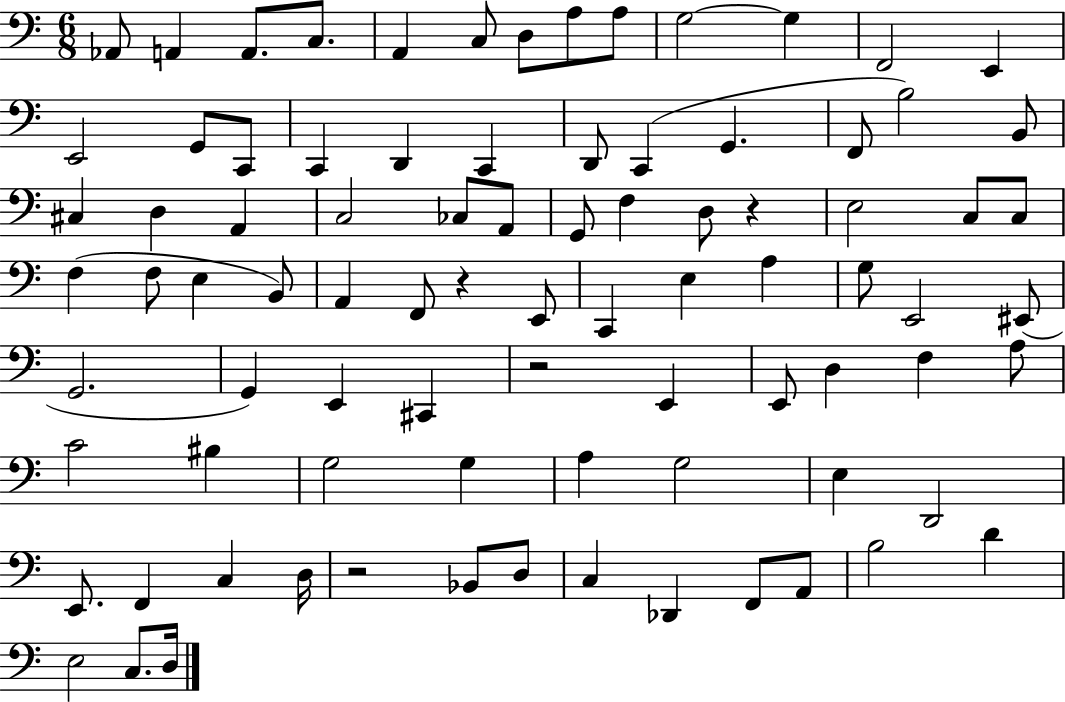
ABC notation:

X:1
T:
M:6/8
L:1/8
K:C clef=bass
_A,, =A,,2 =A,,3/2 C,3/2 | A,,2 C, D, A, A, | G,4- G,2 | F,,4 E,,2 |
E,,4 G,, C,, | C,,2 D,,2 C,,2 | D,, (C,,2 G,,3 | F,, B,4) B,, |
^C,2 D,2 A,,2 | C,4 _C, A,, | G,, F,2 D, z2 | E,4 C, C, |
(F,2 F, E,2 B,,) | A,,2 F,, z2 E,, | C,,2 E,2 A,2 | G, E,,4 (^E,, |
G,,6 | G,,2) E,,2 ^C,,2 | z4 E,,2 | E,, D,2 F,2 A, |
C4 ^B,2 | G,4 G,2 | A,2 G,4 | E,2 D,,4 |
E,,3/2 F,,2 C,2 D,/2 | z4 _B,, D, | C,2 _D,,2 F,, A,, | B,4 D2 |
E,4 C,3/2 D,/2 |]